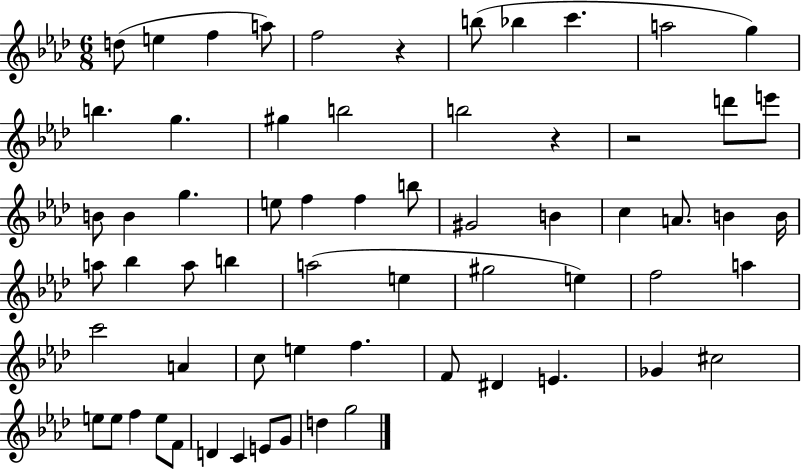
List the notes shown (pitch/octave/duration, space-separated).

D5/e E5/q F5/q A5/e F5/h R/q B5/e Bb5/q C6/q. A5/h G5/q B5/q. G5/q. G#5/q B5/h B5/h R/q R/h D6/e E6/e B4/e B4/q G5/q. E5/e F5/q F5/q B5/e G#4/h B4/q C5/q A4/e. B4/q B4/s A5/e Bb5/q A5/e B5/q A5/h E5/q G#5/h E5/q F5/h A5/q C6/h A4/q C5/e E5/q F5/q. F4/e D#4/q E4/q. Gb4/q C#5/h E5/e E5/e F5/q E5/e F4/e D4/q C4/q E4/e G4/e D5/q G5/h